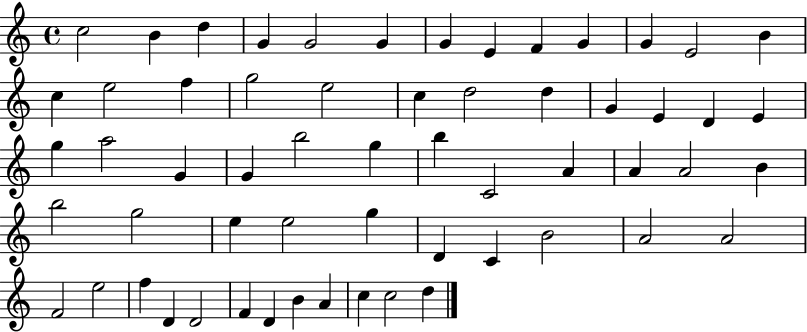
C5/h B4/q D5/q G4/q G4/h G4/q G4/q E4/q F4/q G4/q G4/q E4/h B4/q C5/q E5/h F5/q G5/h E5/h C5/q D5/h D5/q G4/q E4/q D4/q E4/q G5/q A5/h G4/q G4/q B5/h G5/q B5/q C4/h A4/q A4/q A4/h B4/q B5/h G5/h E5/q E5/h G5/q D4/q C4/q B4/h A4/h A4/h F4/h E5/h F5/q D4/q D4/h F4/q D4/q B4/q A4/q C5/q C5/h D5/q